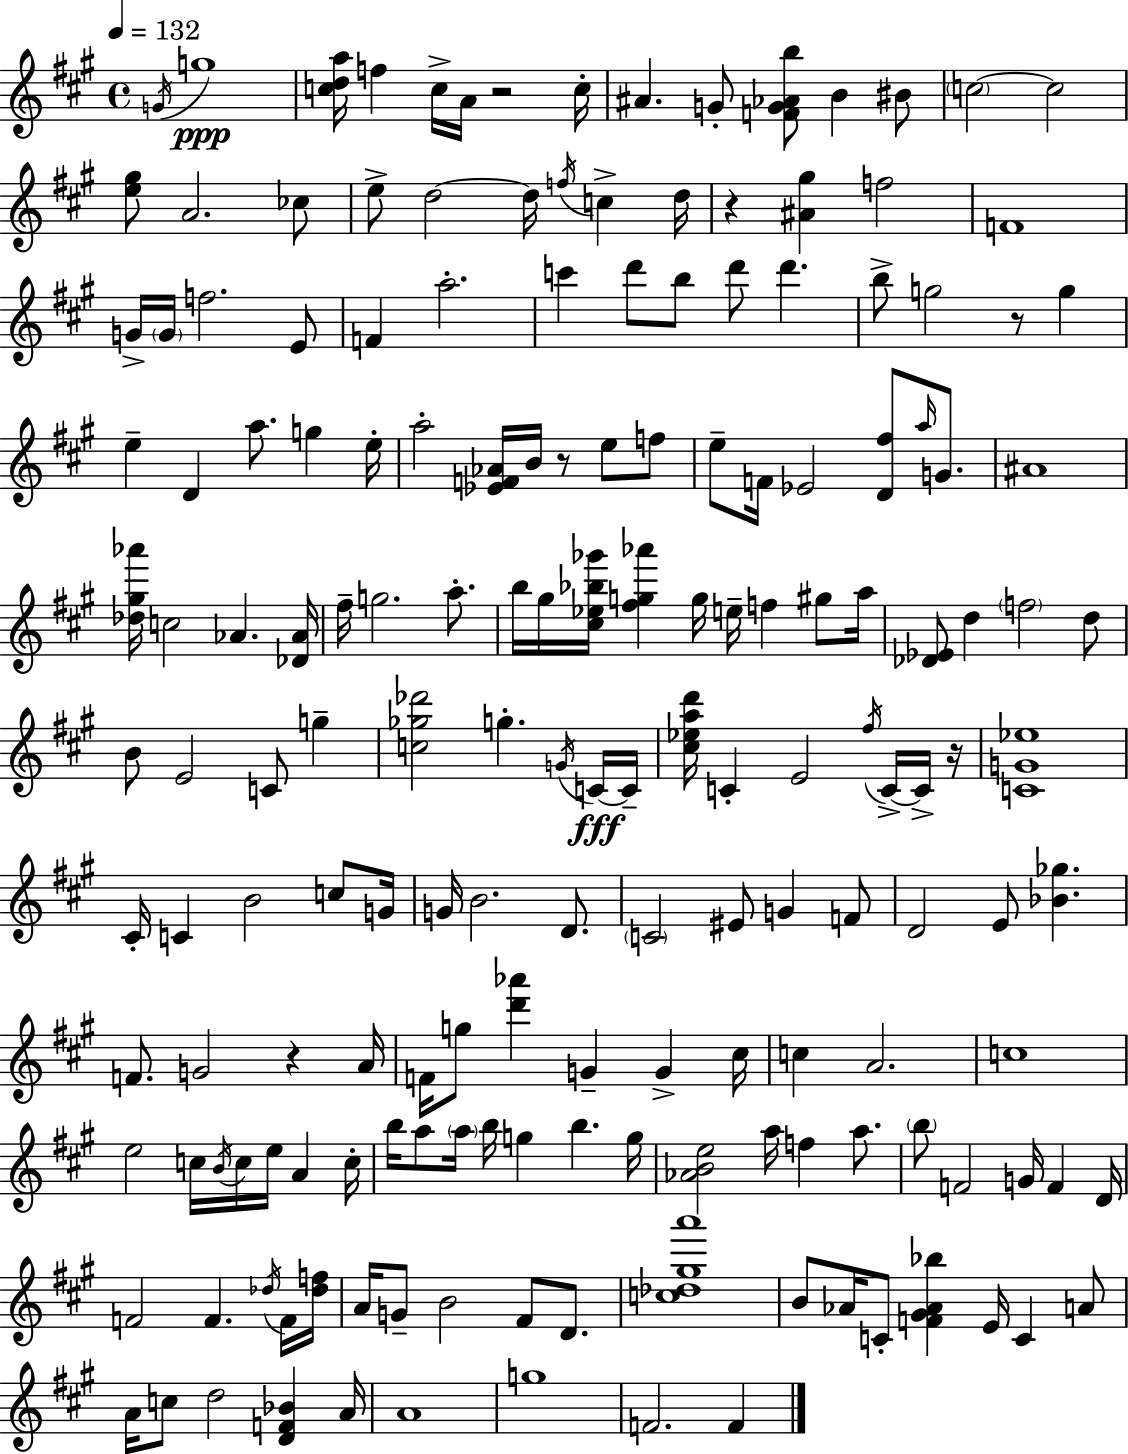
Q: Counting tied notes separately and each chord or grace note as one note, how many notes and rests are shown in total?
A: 176